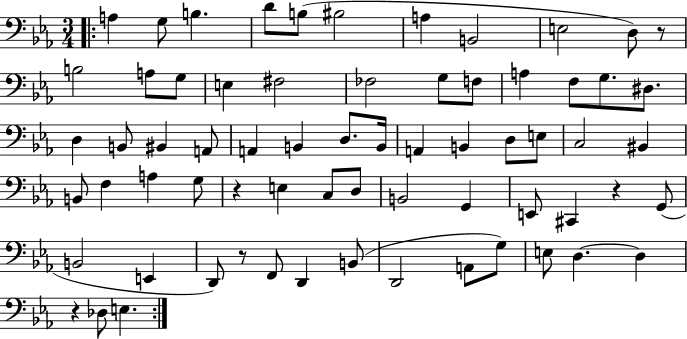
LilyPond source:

{
  \clef bass
  \numericTimeSignature
  \time 3/4
  \key ees \major
  \repeat volta 2 { \bar ".|:" a4 g8 b4. | d'8 b8( bis2 | a4 b,2 | e2 d8) r8 | \break b2 a8 g8 | e4 fis2 | fes2 g8 f8 | a4 f8 g8. dis8. | \break d4 b,8 bis,4 a,8 | a,4 b,4 d8. b,16 | a,4 b,4 d8 e8 | c2 bis,4 | \break b,8 f4 a4 g8 | r4 e4 c8 d8 | b,2 g,4 | e,8 cis,4 r4 g,8( | \break b,2 e,4 | d,8) r8 f,8 d,4 b,8( | d,2 a,8 g8) | e8 d4.~ d4 | \break r4 des8 e4. | }
}